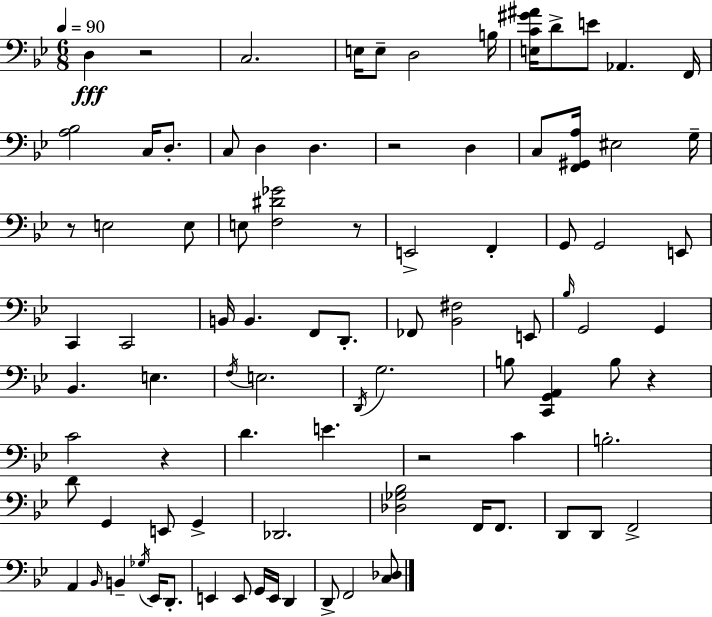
D3/q R/h C3/h. E3/s E3/e D3/h B3/s [E3,C4,G#4,A#4]/s D4/e E4/e Ab2/q. F2/s [A3,Bb3]/h C3/s D3/e. C3/e D3/q D3/q. R/h D3/q C3/e [F2,G#2,A3]/s E#3/h G3/s R/e E3/h E3/e E3/e [F3,D#4,Gb4]/h R/e E2/h F2/q G2/e G2/h E2/e C2/q C2/h B2/s B2/q. F2/e D2/e. Fb2/e [Bb2,F#3]/h E2/e {Bb3/s} G2/h G2/q Bb2/q. E3/q. {F3/s} E3/h. {D2/s} G3/h. B3/e [C2,G2,A2]/q B3/e R/q C4/h R/q D4/q. E4/q. R/h C4/q B3/h. D4/e G2/q E2/e G2/q Db2/h. [Db3,Gb3,Bb3]/h F2/s F2/e. D2/e D2/e F2/h A2/q {Bb2/s} B2/q {Gb3/s} Eb2/s D2/e. E2/q E2/e G2/s E2/s D2/q D2/e F2/h [C3,Db3]/e